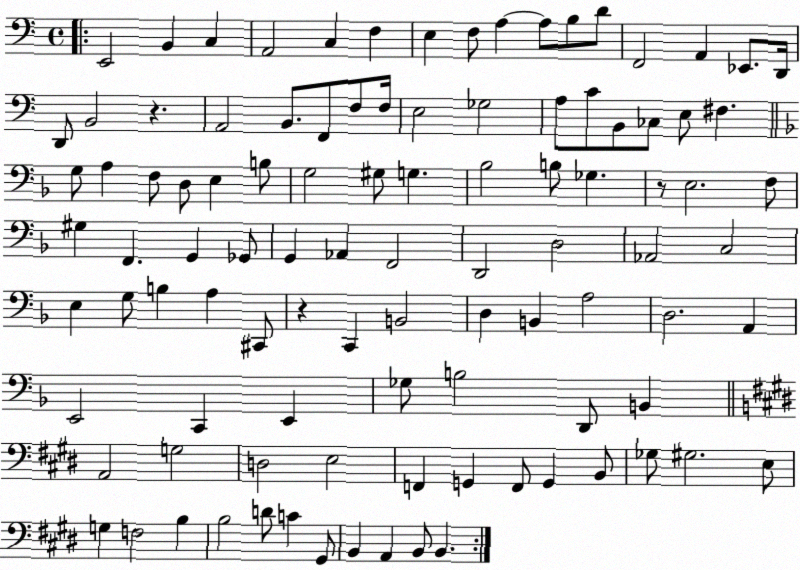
X:1
T:
M:C
L:1/8
K:C clef=bass
|: E,,4 B,,2 C,2 | A,,4 C,2 F,2 | E,2 F, A,2- A, B, D | F,,4 A,,2 _E,,3/2 D,,/2 |
D,, B,,4 z3 | A,,4 B,,3/2 F,, F, F,/2 | E,4 _G,4 | A, C B,, _C, E, ^F,3 ||
K:F clef=bass
G, A,2 F, D, E,2 =B, | G,4 ^G, =G,3 | B,4 =B, _G,3 | z E,6 F, |
^G,2 F,,3 =G,,2 _G,, | G,,2 _A,,2 F,,4 | D,,4 D,4 | _A,,4 C,4 |
E,2 G, =B,2 A,2 ^C,, | z2 C,,2 =B,,4 | D,2 =B,,2 A,4 | D,6 A,,2 |
E,,4 C,,2 E,,2 | _G, =B,4 D,, =B,,2 ||
K:E clef=bass
A,,4 =G,4 | =D,4 E,4 | =F,,2 =G,,2 =F,, =G,,2 B,, | _G, ^G,6 E, |
=G,2 =F,4 B,2 | B,4 =D =C2 G,, | B,,2 A,,2 B,, B,,3 :|